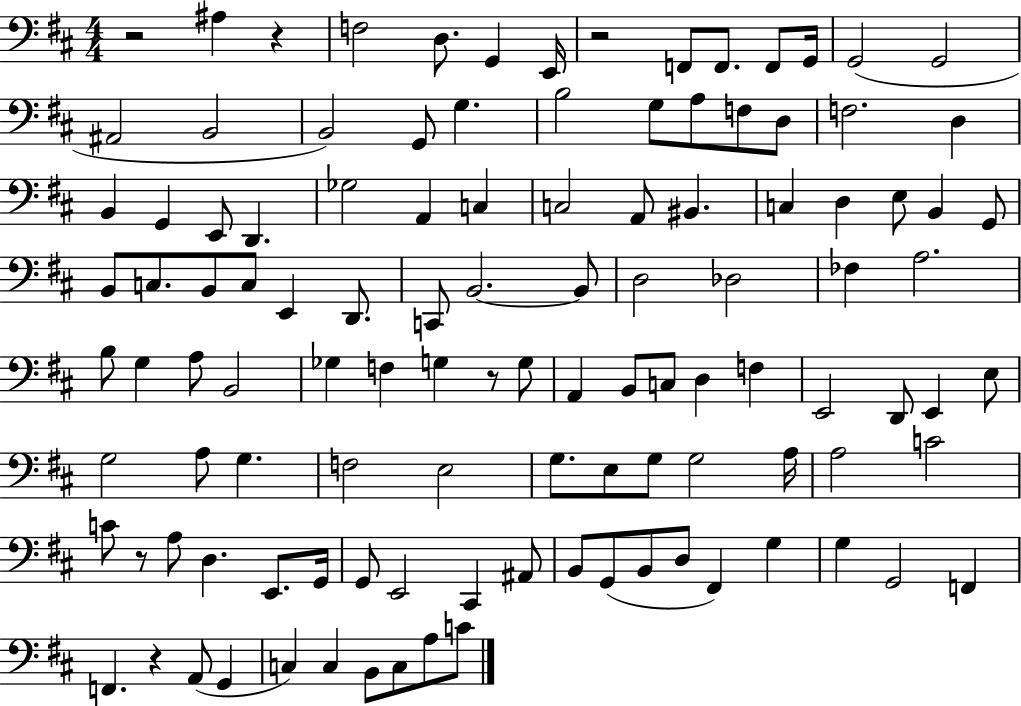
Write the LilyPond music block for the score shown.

{
  \clef bass
  \numericTimeSignature
  \time 4/4
  \key d \major
  r2 ais4 r4 | f2 d8. g,4 e,16 | r2 f,8 f,8. f,8 g,16 | g,2( g,2 | \break ais,2 b,2 | b,2) g,8 g4. | b2 g8 a8 f8 d8 | f2. d4 | \break b,4 g,4 e,8 d,4. | ges2 a,4 c4 | c2 a,8 bis,4. | c4 d4 e8 b,4 g,8 | \break b,8 c8. b,8 c8 e,4 d,8. | c,8 b,2.~ b,8 | d2 des2 | fes4 a2. | \break b8 g4 a8 b,2 | ges4 f4 g4 r8 g8 | a,4 b,8 c8 d4 f4 | e,2 d,8 e,4 e8 | \break g2 a8 g4. | f2 e2 | g8. e8 g8 g2 a16 | a2 c'2 | \break c'8 r8 a8 d4. e,8. g,16 | g,8 e,2 cis,4 ais,8 | b,8 g,8( b,8 d8 fis,4) g4 | g4 g,2 f,4 | \break f,4. r4 a,8( g,4 | c4) c4 b,8 c8 a8 c'8 | \bar "|."
}